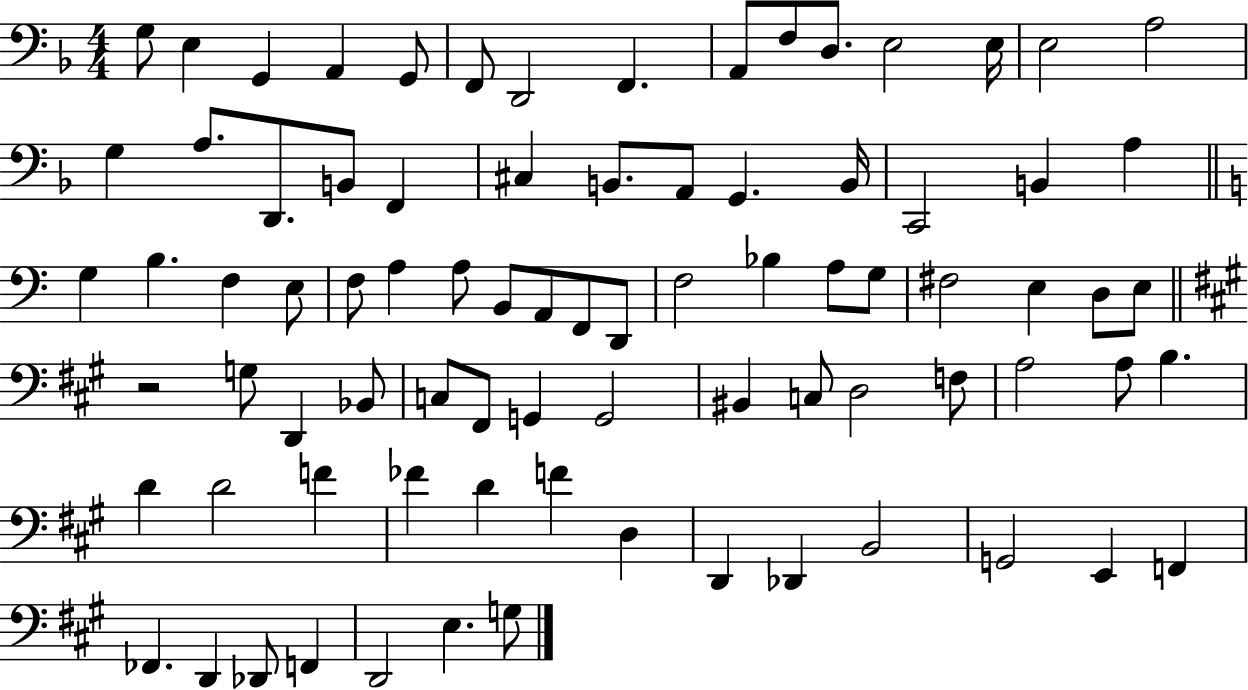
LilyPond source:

{
  \clef bass
  \numericTimeSignature
  \time 4/4
  \key f \major
  g8 e4 g,4 a,4 g,8 | f,8 d,2 f,4. | a,8 f8 d8. e2 e16 | e2 a2 | \break g4 a8. d,8. b,8 f,4 | cis4 b,8. a,8 g,4. b,16 | c,2 b,4 a4 | \bar "||" \break \key a \minor g4 b4. f4 e8 | f8 a4 a8 b,8 a,8 f,8 d,8 | f2 bes4 a8 g8 | fis2 e4 d8 e8 | \break \bar "||" \break \key a \major r2 g8 d,4 bes,8 | c8 fis,8 g,4 g,2 | bis,4 c8 d2 f8 | a2 a8 b4. | \break d'4 d'2 f'4 | fes'4 d'4 f'4 d4 | d,4 des,4 b,2 | g,2 e,4 f,4 | \break fes,4. d,4 des,8 f,4 | d,2 e4. g8 | \bar "|."
}